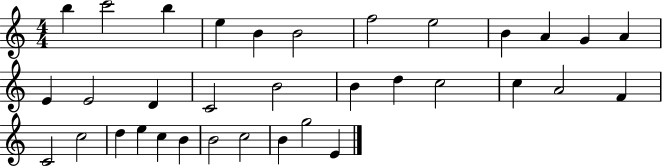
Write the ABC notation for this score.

X:1
T:
M:4/4
L:1/8
K:C
b2 c'4 b2 | e2 B2 B4 | f4 e4 | B2 A2 G2 A2 |
E2 E4 D2 | C4 B4 | B2 d2 c4 | c2 A4 F2 |
C4 c4 | d2 e2 c2 B2 | B4 c4 | B2 g4 E2 |]